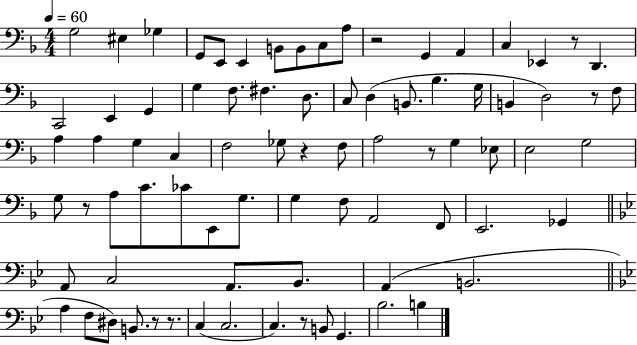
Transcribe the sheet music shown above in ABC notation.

X:1
T:
M:4/4
L:1/8
Q:1/4=60
K:F clef=bass
G,4 ^E,2 _G,2 | G,, E,, E,,2 =B,, =B,, C, A, | z4 G,,2 A,,2 | C,2 _E,,2 z D,,3 |
C,,4 E,,2 G,,2 | G,2 F,3/2 ^F,3 D,3/2 | C, (D,2 =B,,3/2 _B,3 G,/2 | =B,,2 D,4) z F, |
A,2 A,2 G,2 C,2 | F,4 _G, z2 F, | A,4 z G,2 _E, | E,4 G,4 |
G, z A, C3/2 _C E,, G,3/2 | G,2 F, A,,4 F,, | E,,6 _G,,2 ||
K:Gm clef=bass
A,, C,4 A,,3/2 B,,3/2 | (A,,2 =B,,6 ||
K:Gm clef=bass
A,2 F, ^D,) =B,,3/2 z z3/2 | (C,2 C,6 | C,3) z =B,, G,,3 | B,6 =B,2 |]